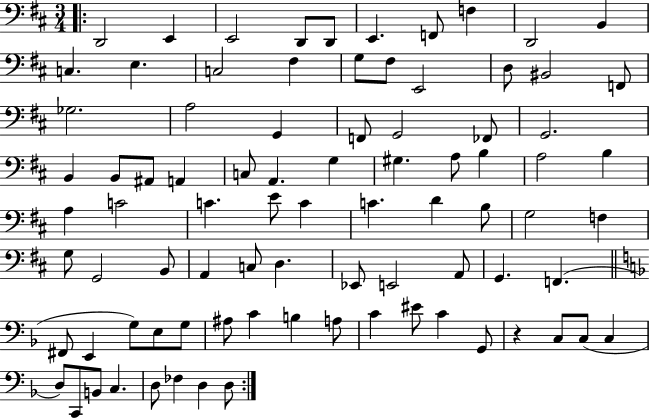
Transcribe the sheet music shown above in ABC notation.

X:1
T:
M:3/4
L:1/8
K:D clef=bass
|: D,,4 E,,2 | E,,4 D,, D,, | E,,3 =F,, =F,2 | D,,4 B,,2 |
=C,3 E,3 | =C,4 F,2 | G, F, E,,4 | D, ^B,,4 =F,, |
_G,6 | A,4 G,,2 | =F,, G,,4 _F,, | G,,6 |
B,,2 B,, ^A,, =A,,2 | =C, A,,3 G,2 | ^G,3 A, B,2 | A,4 B,2 |
A,2 =C4 | =C3 E =C2 | =C3 D2 B, | G,4 =F,2 |
G, G,,4 B,, | A,,2 =C, D,3 | _E,, =E,,4 A,, | G,,3 (=F,,3 ||
K:Dm clef=bass
^F,, E,,2 G,) E, G, | ^A, C2 =B,2 =A, | C2 ^E C2 G,, | z2 C, (C, C,2 |
D,) C,, =B,, C,3 | D, _F,2 D,2 D, :|